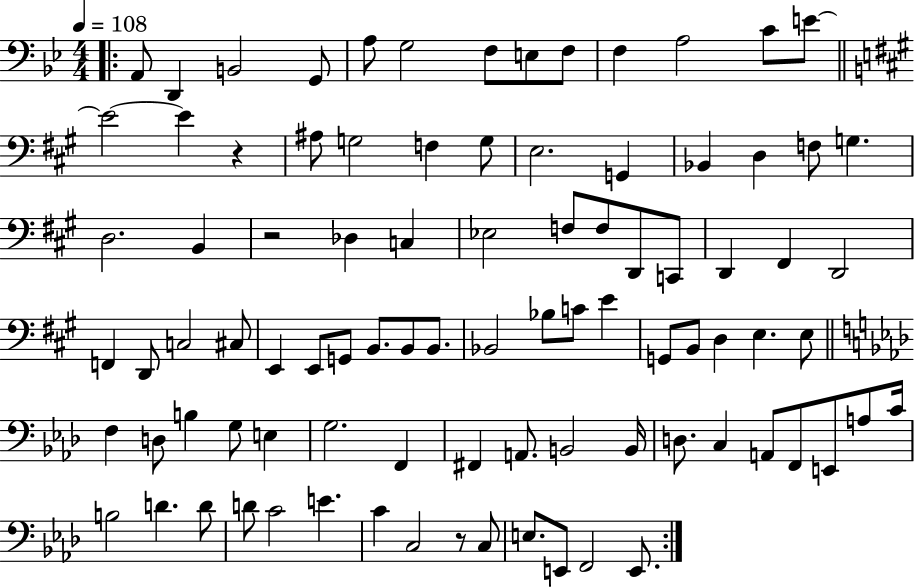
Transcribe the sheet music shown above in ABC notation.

X:1
T:
M:4/4
L:1/8
Q:1/4=108
K:Bb clef=bass
|: A,, D,,2 =B,,4 G,, | A, G,4 F, =E, F, | F,2 A,4 C =E- ||
K:A clef=bass
E4- E2 z2 | ^A, =G,4 =F,2 =G, | E,6 =G,,2 | _B,,2 D,2 =F, =G,3 |
D,6 B,,2 | z4 _D,2 =C,2 | _E,4 =F, =F, D,, =C,, | D,,2 F,,2 D,,4 |
=F,,2 D,, =C,4 ^C, | E,,2 E,, =G,, B,,3/2 B,, B,,3/2 | _B,,4 _B, =C E2 | =G,, B,, D,2 E,3 E, ||
K:Ab clef=bass
F,2 =D, =B,2 G, =E,2 | G,6 F,,2 | ^F,,2 =A,,3/2 =B,,4 =B,,/2 | =D,3/2 C,2 =A,, F,, =E,, =A, C/2 |
=B,4 =D3 =D | =D C4 =E3 | C2 C,4 z C, | =E,3/2 =E,, F,,4 =E,,3/2 :|